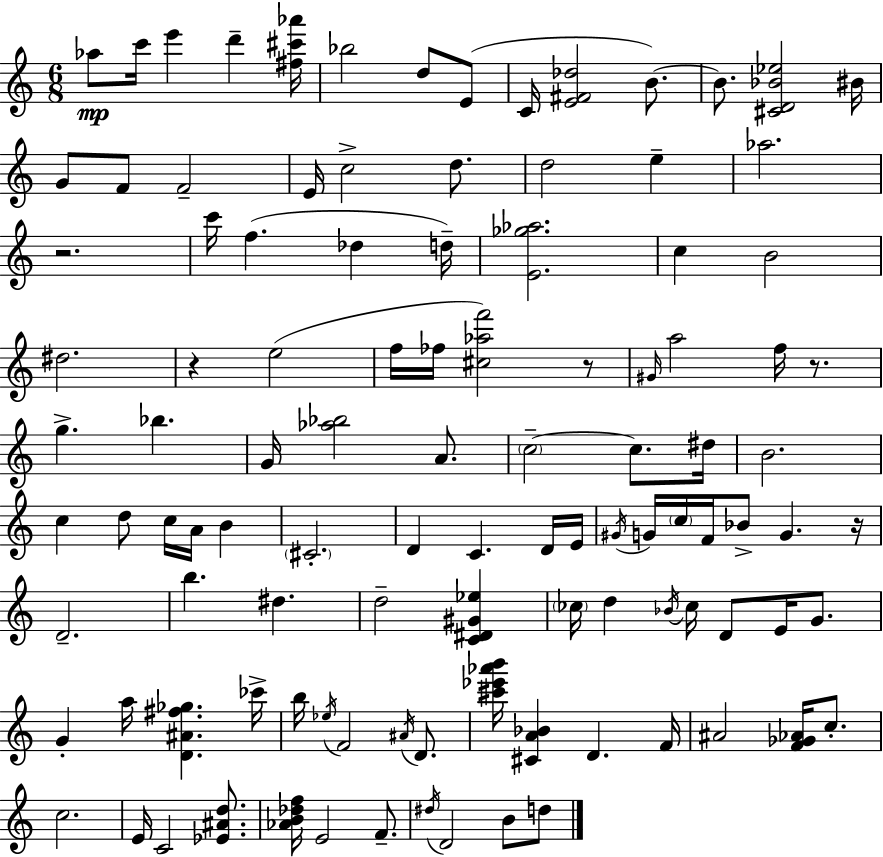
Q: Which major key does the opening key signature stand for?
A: C major